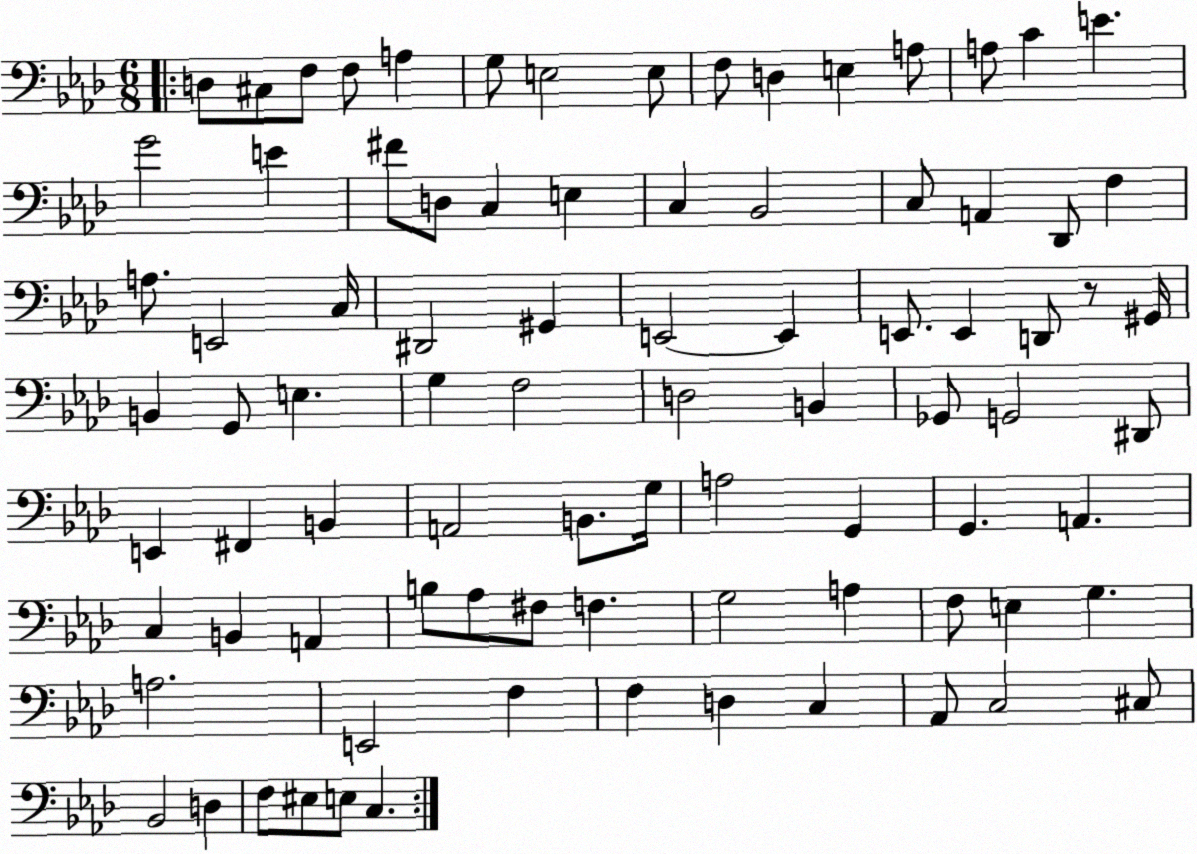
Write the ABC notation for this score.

X:1
T:
M:6/8
L:1/8
K:Ab clef=bass
|: =D, ^C, F, F, =A,2 | G, =E,4 =E, | F, =D,2 =E,2 =A, | =A, C2 =E3 |
G4 =E2 | ^F =D, C,2 =E,2 | C,2 B,,4 | C, =A,,2 D,, F,2 |
=A,3/2 =E,,4 C,/2 | ^D,,4 ^G,,2 | =E,,4- =E,,2 | =E,,3/2 =E,,2 =D,, z ^G,,/2 |
=B,,2 G,, =E,3 | G,2 F,4 | =D,4 =B,,2 | _G,, =G,,4 ^D,, |
=E,,2 ^F,,2 =B,,2 | =A,,4 =B,,3/2 G,/2 | =A,4 G,,2 | G,,3 =A,,3 |
C,2 =B,,2 =A,,2 | =B, A, ^F, =F,3 | G,4 =A,2 | F, =E,2 G,3 |
=A,6 | =E,,4 F,2 | F,2 =D,2 C,2 | A,, C,4 ^C, |
B,,4 =D,2 | F, ^E, =E, C,3 :|